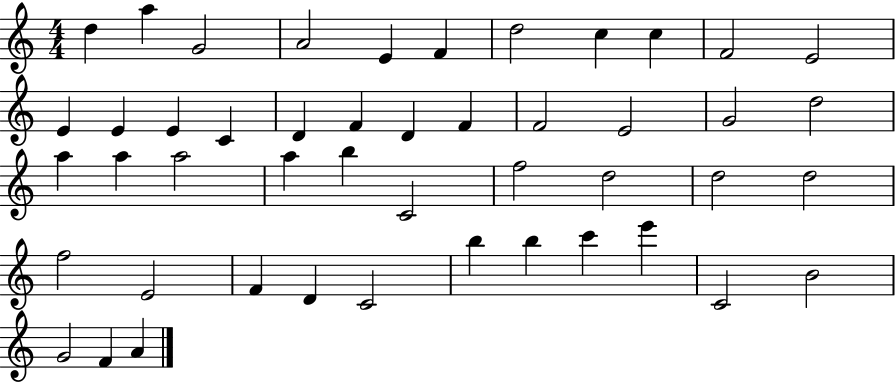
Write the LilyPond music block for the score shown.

{
  \clef treble
  \numericTimeSignature
  \time 4/4
  \key c \major
  d''4 a''4 g'2 | a'2 e'4 f'4 | d''2 c''4 c''4 | f'2 e'2 | \break e'4 e'4 e'4 c'4 | d'4 f'4 d'4 f'4 | f'2 e'2 | g'2 d''2 | \break a''4 a''4 a''2 | a''4 b''4 c'2 | f''2 d''2 | d''2 d''2 | \break f''2 e'2 | f'4 d'4 c'2 | b''4 b''4 c'''4 e'''4 | c'2 b'2 | \break g'2 f'4 a'4 | \bar "|."
}